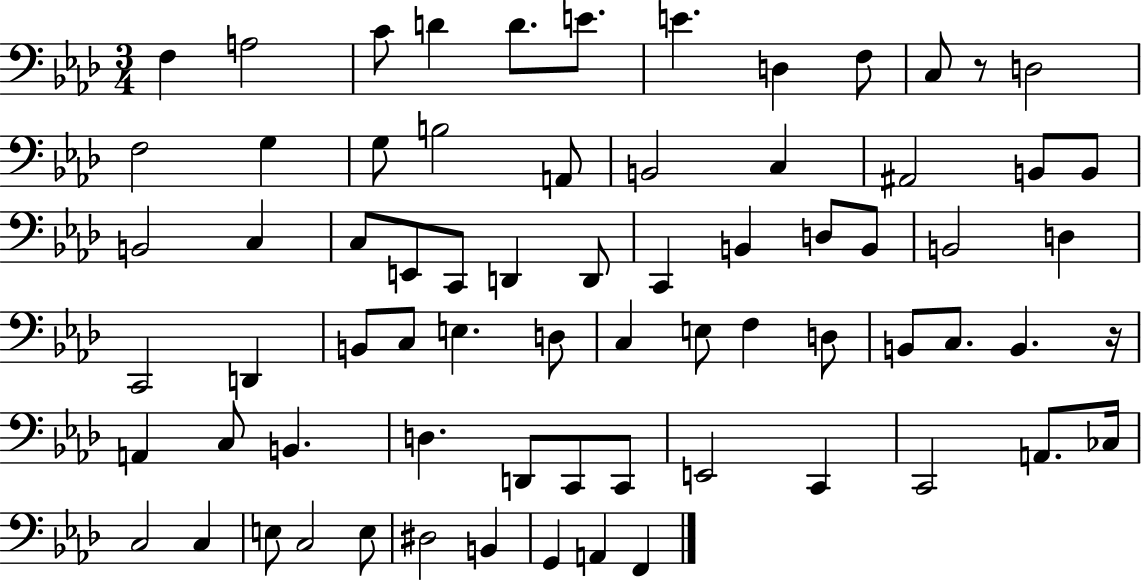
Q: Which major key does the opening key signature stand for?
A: Ab major